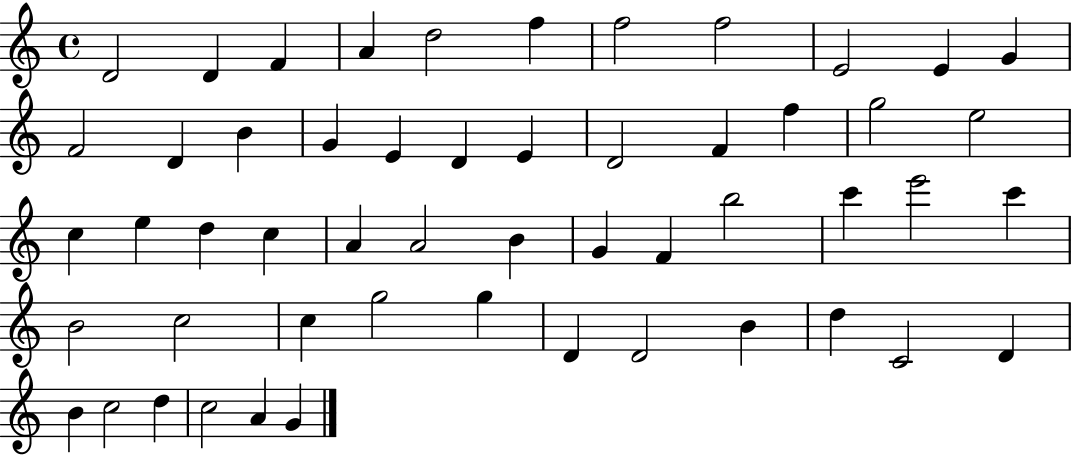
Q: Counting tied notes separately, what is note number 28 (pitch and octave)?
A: A4